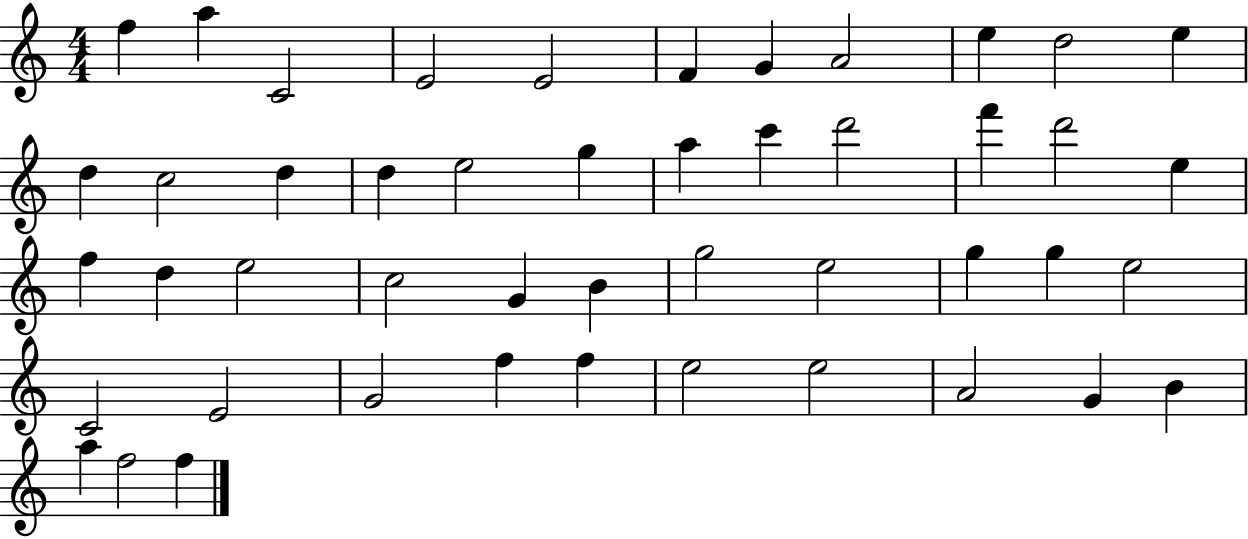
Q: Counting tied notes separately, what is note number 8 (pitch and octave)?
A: A4